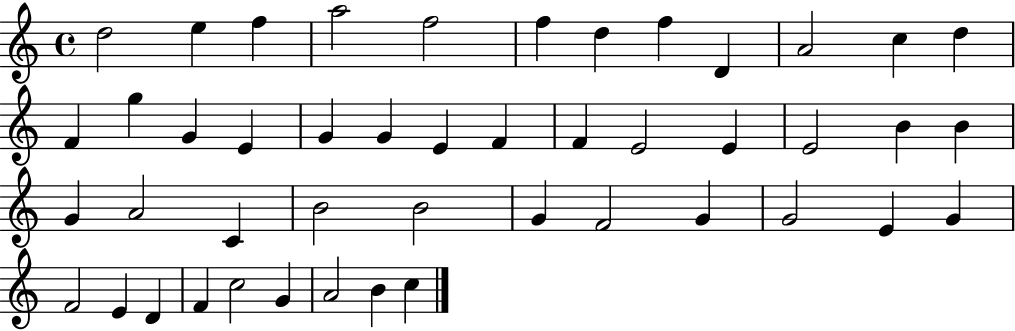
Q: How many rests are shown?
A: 0